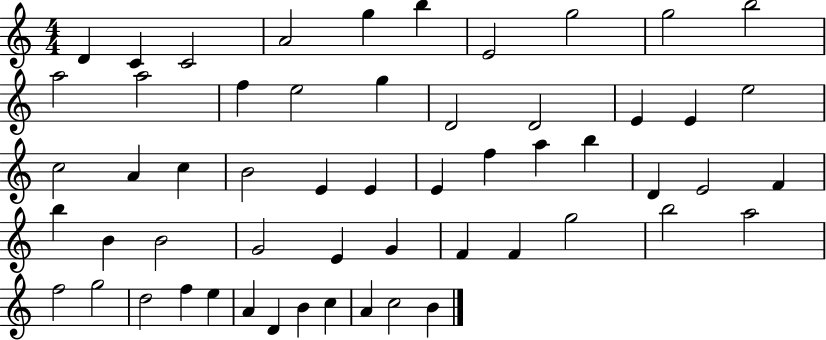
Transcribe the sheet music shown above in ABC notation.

X:1
T:
M:4/4
L:1/8
K:C
D2 C2 C4 | A4 g2 b2 | E4 g4 | g4 b4 |
a4 a4 | f2 e4 g2 | D4 D4 | E2 E2 e4 |
c4 A2 c2 | B4 E2 E2 | E2 f2 a2 b2 | D2 E4 F2 |
b2 B2 B4 | G4 E2 G2 | F2 F2 g4 | b4 a4 |
f4 g4 | d4 f2 e2 | A2 D2 B2 c2 | A2 c4 B2 |]